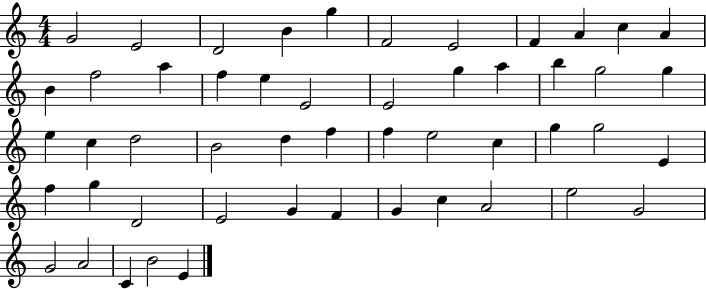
{
  \clef treble
  \numericTimeSignature
  \time 4/4
  \key c \major
  g'2 e'2 | d'2 b'4 g''4 | f'2 e'2 | f'4 a'4 c''4 a'4 | \break b'4 f''2 a''4 | f''4 e''4 e'2 | e'2 g''4 a''4 | b''4 g''2 g''4 | \break e''4 c''4 d''2 | b'2 d''4 f''4 | f''4 e''2 c''4 | g''4 g''2 e'4 | \break f''4 g''4 d'2 | e'2 g'4 f'4 | g'4 c''4 a'2 | e''2 g'2 | \break g'2 a'2 | c'4 b'2 e'4 | \bar "|."
}